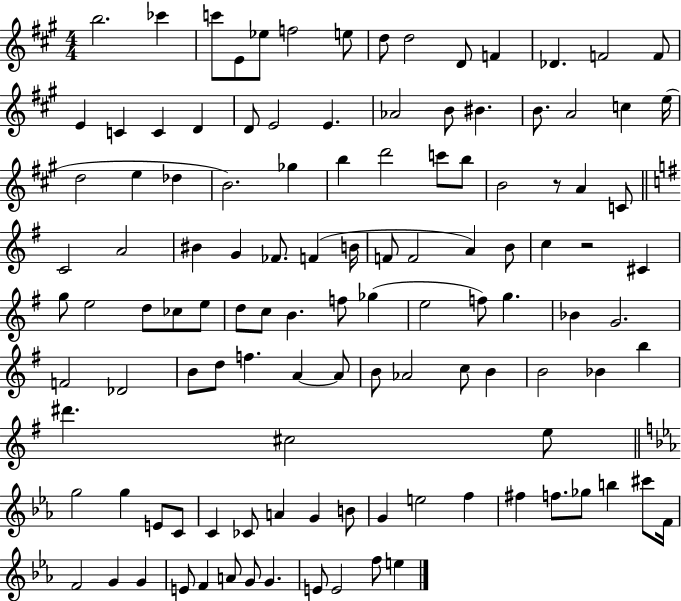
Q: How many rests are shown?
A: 2